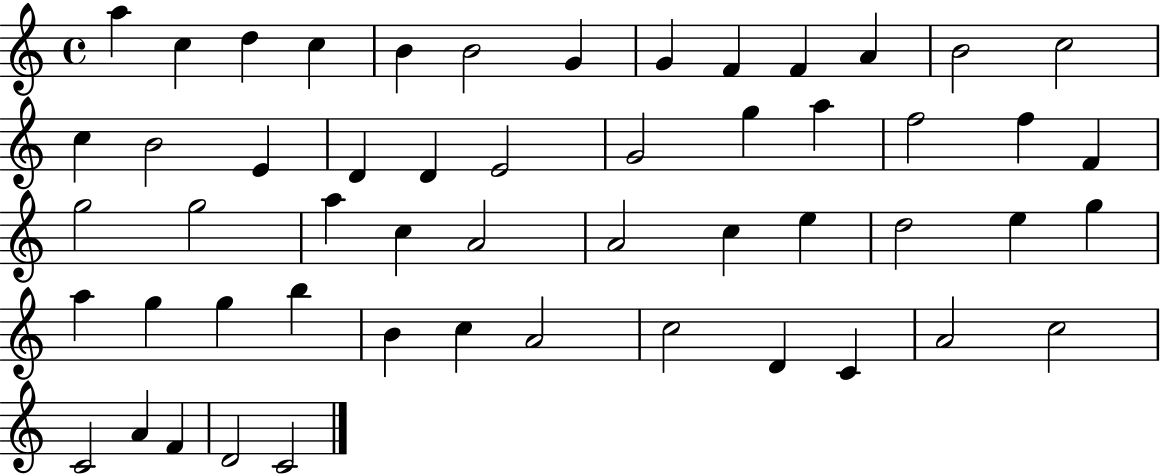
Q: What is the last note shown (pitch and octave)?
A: C4